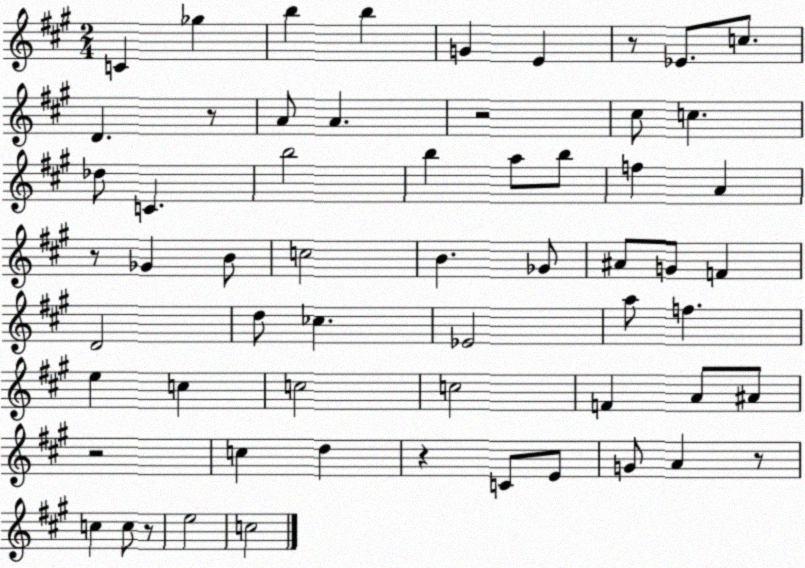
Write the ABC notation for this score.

X:1
T:
M:2/4
L:1/8
K:A
=C2 _g2 | b2 b2 | =G2 E2 | z _E3/2 =c3/2 |
D3 z | A A3 | z4 | c =c3 |
_d =C3 | b4 | b2 a b | =f2 A2 |
z _G2 B | =c4 | B3 _G | ^A =G =F2 |
D4 | d _c3 | _E4 | a =f3 |
e2 =c2 | =c4 | =c4 | =F2 A ^A |
z4 | =c2 d2 | z2 =C E | =G A2 z |
=c2 =c z | e4 | =c4 |]